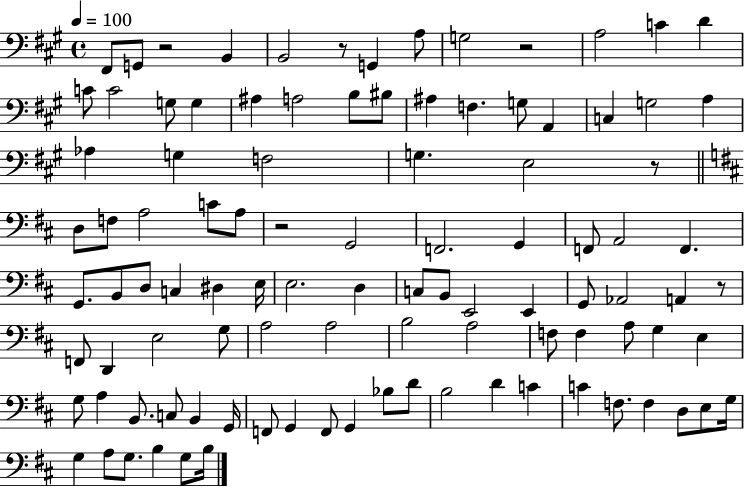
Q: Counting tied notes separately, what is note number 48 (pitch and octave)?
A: E3